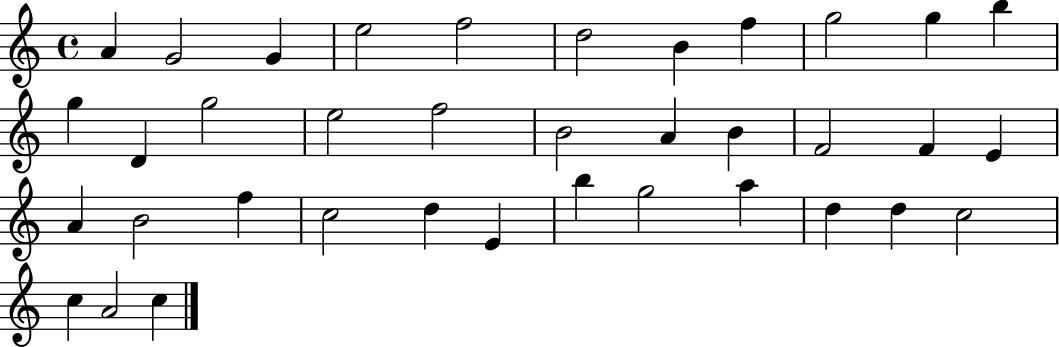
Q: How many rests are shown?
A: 0